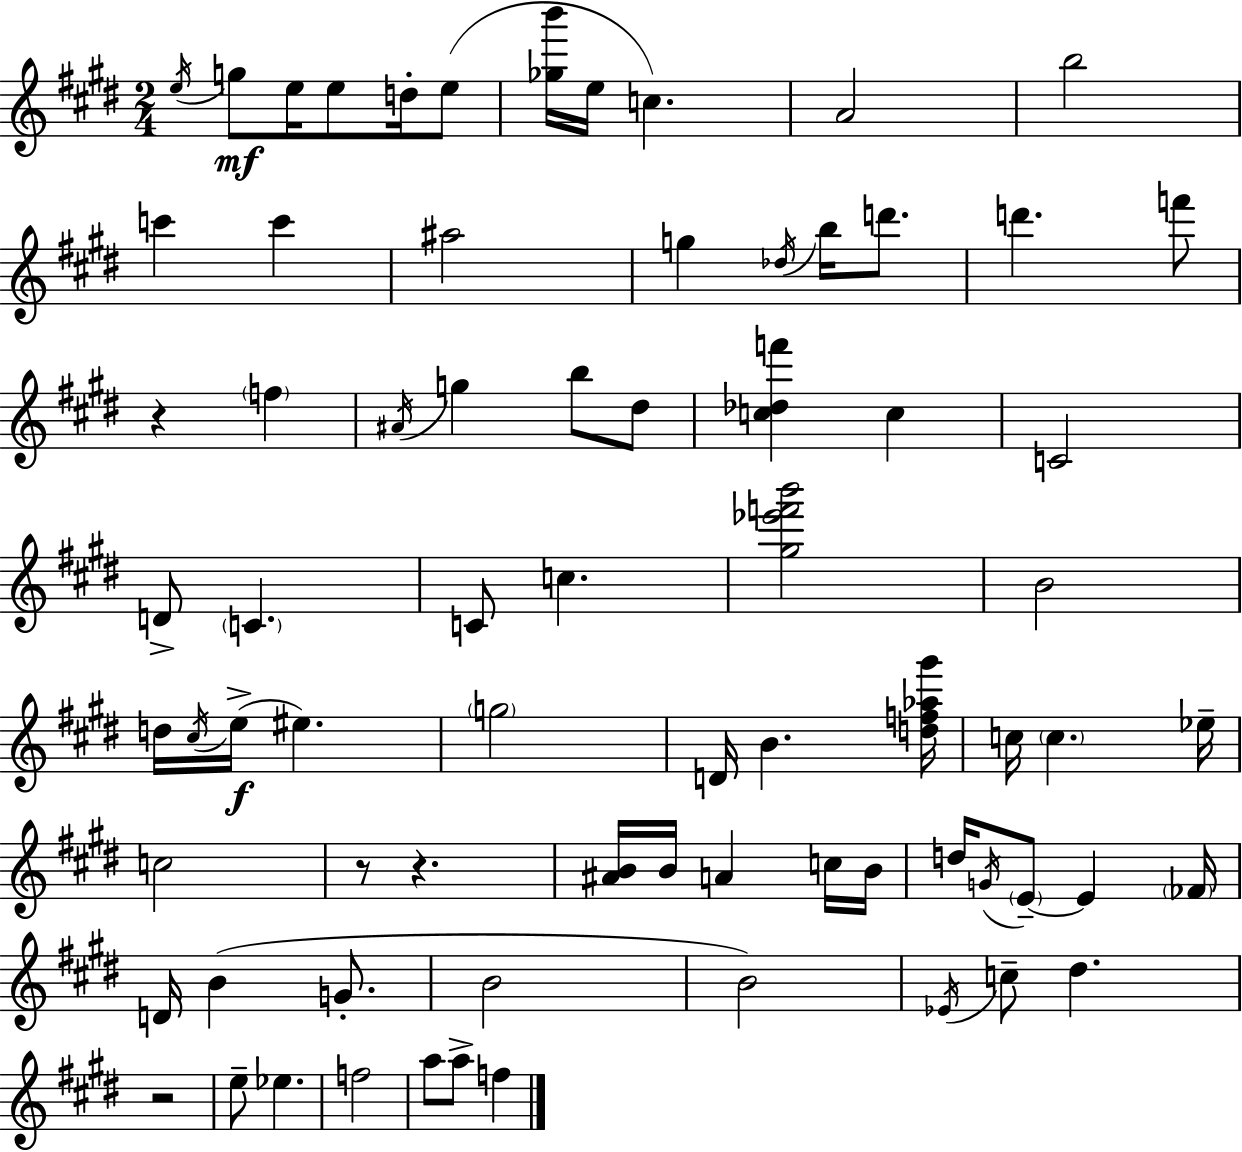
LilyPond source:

{
  \clef treble
  \numericTimeSignature
  \time 2/4
  \key e \major
  \acciaccatura { e''16 }\mf g''8 e''16 e''8 d''16-. e''8( | <ges'' b'''>16 e''16 c''4.) | a'2 | b''2 | \break c'''4 c'''4 | ais''2 | g''4 \acciaccatura { des''16 } b''16 d'''8. | d'''4. f'''8 | \break r4 \parenthesize f''4 | \acciaccatura { ais'16 } g''4 b''8 dis''8 | <c'' des'' f'''>4 c''4 | c'2 | \break d'8-> \parenthesize c'4. | c'8 c''4. | <gis'' ees''' f''' b'''>2 | b'2 | \break d''16 \acciaccatura { cis''16 }( e''16->\f eis''4.) | \parenthesize g''2 | d'16 b'4. <d'' f'' aes'' gis'''>16 | c''16 \parenthesize c''4. ees''16-- | \break c''2 | r8 r4. | <ais' b'>16 b'16 a'4 c''16 b'16 | d''16 \acciaccatura { g'16 } \parenthesize e'8--~ e'4 \parenthesize fes'16 | \break d'16 b'4( g'8.-. | b'2 | b'2) | \acciaccatura { ees'16 } c''8-- dis''4. | \break r2 | e''8-- ees''4. | f''2 | a''8 a''8-> f''4 | \break \bar "|."
}